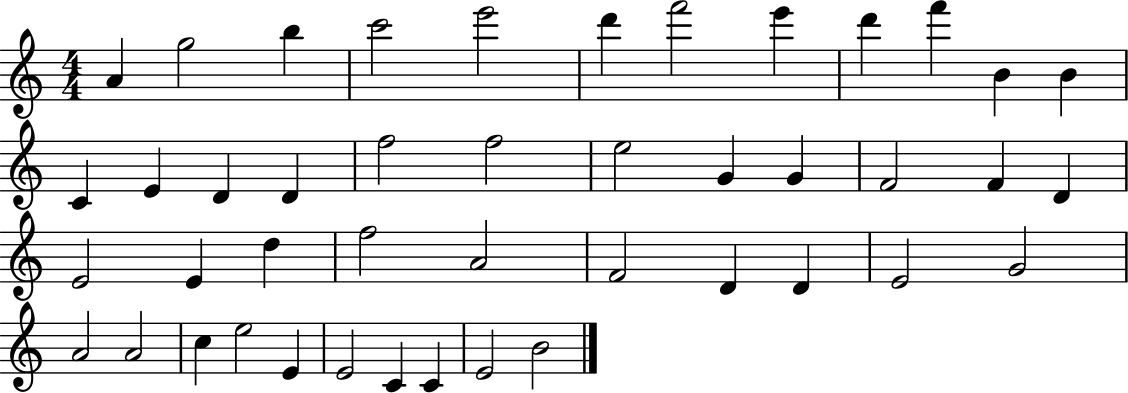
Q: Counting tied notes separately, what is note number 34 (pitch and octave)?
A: G4